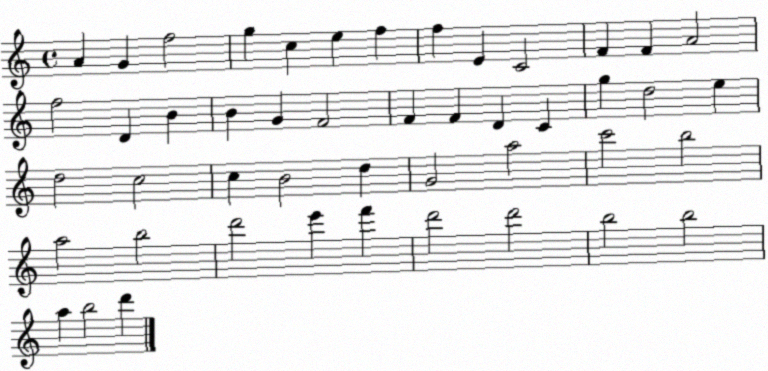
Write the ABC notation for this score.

X:1
T:
M:C
L:1/8
K:C
A2 G2 f4 | g2 c2 e2 f2 | f2 E2 C4 | F2 F2 A4 |
f4 D2 B2 | B2 G2 F4 | F2 F2 D2 C2 | g2 d4 e2 |
d4 c4 | c2 B4 d2 | G4 a4 | c'4 b4 |
a4 b4 | d'4 e'2 f'2 | d'4 d'4 | b4 b4 |
a2 b4 d'2 |]